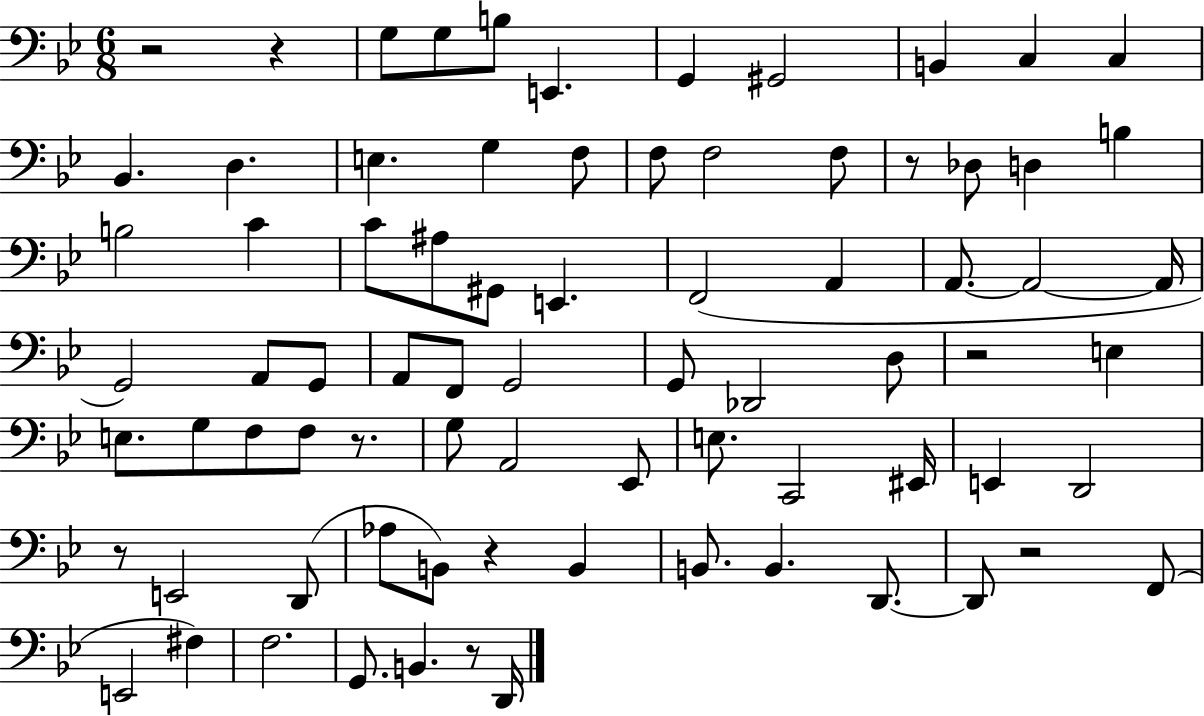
{
  \clef bass
  \numericTimeSignature
  \time 6/8
  \key bes \major
  r2 r4 | g8 g8 b8 e,4. | g,4 gis,2 | b,4 c4 c4 | \break bes,4. d4. | e4. g4 f8 | f8 f2 f8 | r8 des8 d4 b4 | \break b2 c'4 | c'8 ais8 gis,8 e,4. | f,2( a,4 | a,8.~ a,2~ a,16 | \break g,2) a,8 g,8 | a,8 f,8 g,2 | g,8 des,2 d8 | r2 e4 | \break e8. g8 f8 f8 r8. | g8 a,2 ees,8 | e8. c,2 eis,16 | e,4 d,2 | \break r8 e,2 d,8( | aes8 b,8) r4 b,4 | b,8. b,4. d,8.~ | d,8 r2 f,8( | \break e,2 fis4) | f2. | g,8. b,4. r8 d,16 | \bar "|."
}